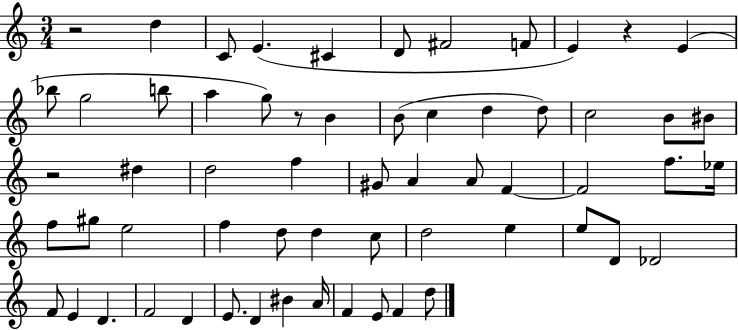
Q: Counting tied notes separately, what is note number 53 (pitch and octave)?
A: A4